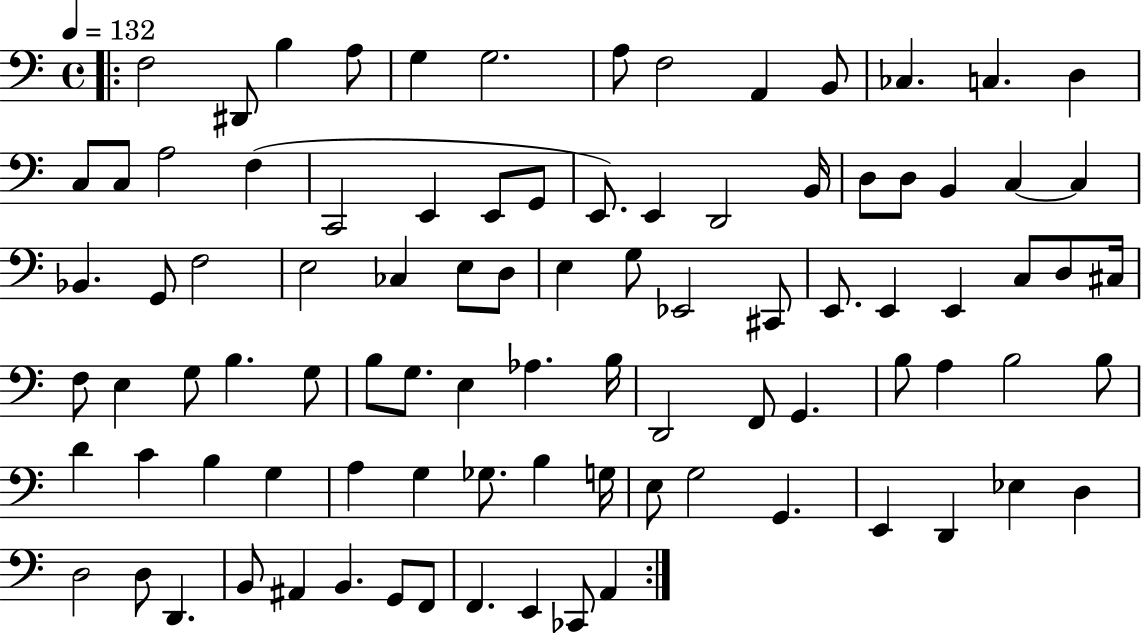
F3/h D#2/e B3/q A3/e G3/q G3/h. A3/e F3/h A2/q B2/e Cb3/q. C3/q. D3/q C3/e C3/e A3/h F3/q C2/h E2/q E2/e G2/e E2/e. E2/q D2/h B2/s D3/e D3/e B2/q C3/q C3/q Bb2/q. G2/e F3/h E3/h Cb3/q E3/e D3/e E3/q G3/e Eb2/h C#2/e E2/e. E2/q E2/q C3/e D3/e C#3/s F3/e E3/q G3/e B3/q. G3/e B3/e G3/e. E3/q Ab3/q. B3/s D2/h F2/e G2/q. B3/e A3/q B3/h B3/e D4/q C4/q B3/q G3/q A3/q G3/q Gb3/e. B3/q G3/s E3/e G3/h G2/q. E2/q D2/q Eb3/q D3/q D3/h D3/e D2/q. B2/e A#2/q B2/q. G2/e F2/e F2/q. E2/q Cb2/e A2/q